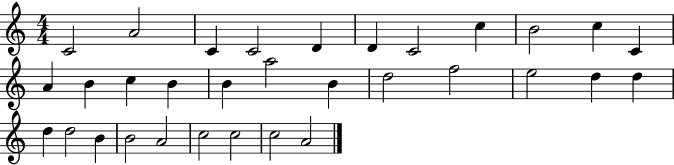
C4/h A4/h C4/q C4/h D4/q D4/q C4/h C5/q B4/h C5/q C4/q A4/q B4/q C5/q B4/q B4/q A5/h B4/q D5/h F5/h E5/h D5/q D5/q D5/q D5/h B4/q B4/h A4/h C5/h C5/h C5/h A4/h